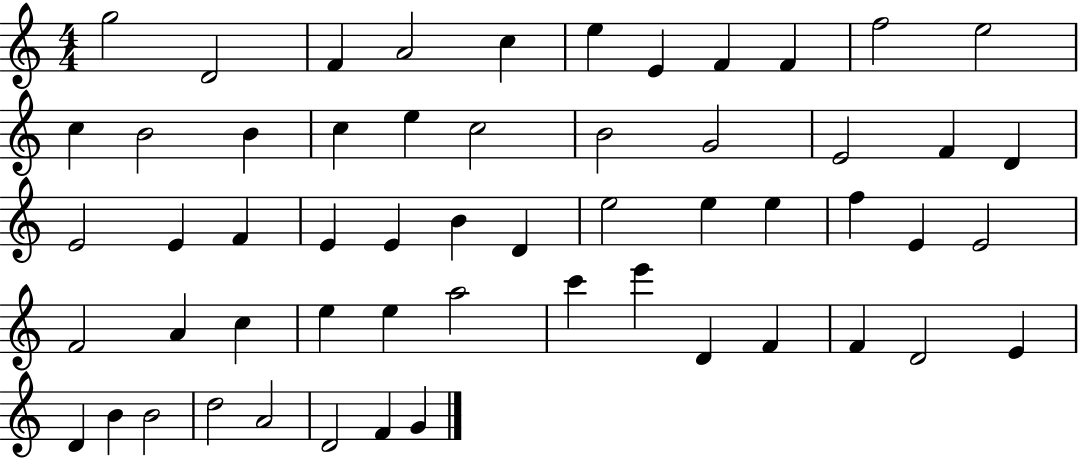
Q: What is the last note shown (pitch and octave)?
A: G4